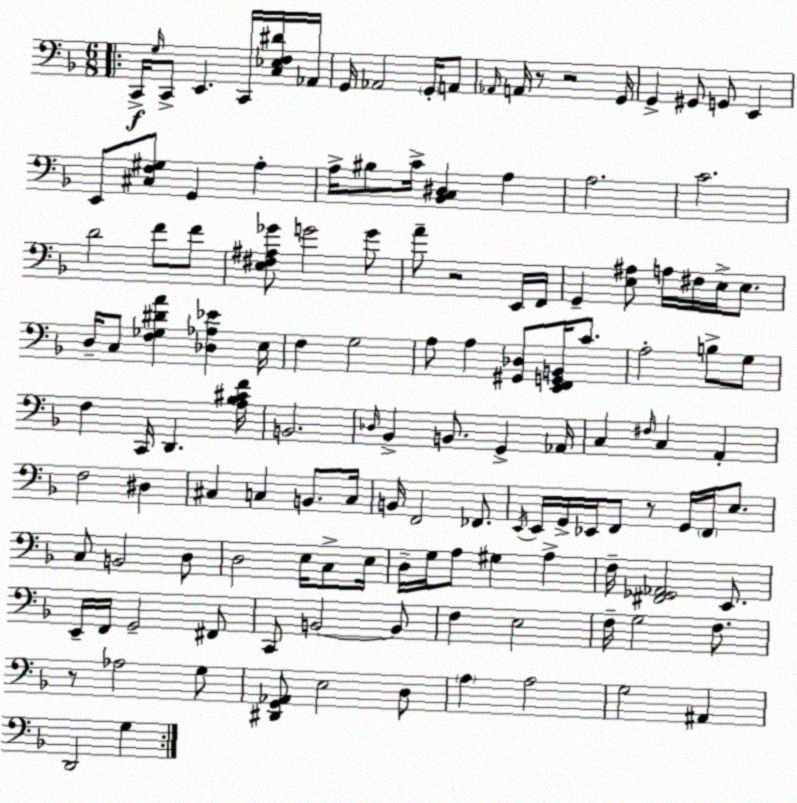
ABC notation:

X:1
T:
M:6/8
L:1/8
K:F clef=bass
|: !f!!accent!C,,/2 {G,/2} !accent!C,, E,,3 C,,/2 [C,_E,F,^D]/2 _A,,/2 | G,,/2 _A,,4 .G,,/2 =A,, | {_A,,/2} =A,,/2 z z4 G,,/2 | !accent!G,,2 ^G,, =G,, E,,2 |
E,, [^C,F,^G,] =G,,2 .A,2 | !accent!A,/2 ^B, !accent!C/2 [_B,,C,^D,]2 A,2 | A,6 | C6 |
D4 F F | [E,^F,^A,_G] =G4 =G | !tenuto!A z4 E,,/2 F,,/2 | !tenuto!G,,2 [E,^A,] =A,/2 ^F,/2 !accent!E,/2 E,3/2 |
!tenuto!D,/2 C, [F,_G,^DA]2 [_D,_A,_E]2 =E,/2 | F,2 G,4 | A, A,2 [^G,,_D,] [E,,F,,=G,,=B,,]/2 C3/2 | .A,4 !accent!=B, G, |
F,2 C,,/2 D,,3 [A,B,^CF]/2 | =B,,6 | {_D,/2} !accent!B,,2 =B,,3/2 !accent!G,,2 _A,,/2 | C,2 {^F,/2} C,2 .A,,2 |
F,4 ^D,2 | ^C,2 =C,2 =B,,3/2 =C,/2 | =B,,/2 F,,4 _F,,3/2 | {/E,,/2} E,,/2 !accent!G,,/2 _E,,/2 F,, z G,,/2 F,,/2 =E,3/2 |
C, =B,,4 D, | D,4 E,/2 !accent!C, E,/2 | !tenuto!D,/2 G,/2 A, ^G,2 !accent!A,2 | !tenuto!F,/2 [^F,,_G,,_A,,]4 E,,3/2 |
!tenuto!E,,/2 F,,/2 !tenuto!G,,4 ^F,, | C,, =B,,4- =B,, | F,2 E,4 | !tenuto!F,/2 G,4 F,3/2 |
z _A,4 G, | [^D,,G,,_A,,] E,4 =D, | A,2 A,4 | G,4 ^A,,2 |
D,,4 G,2 :|